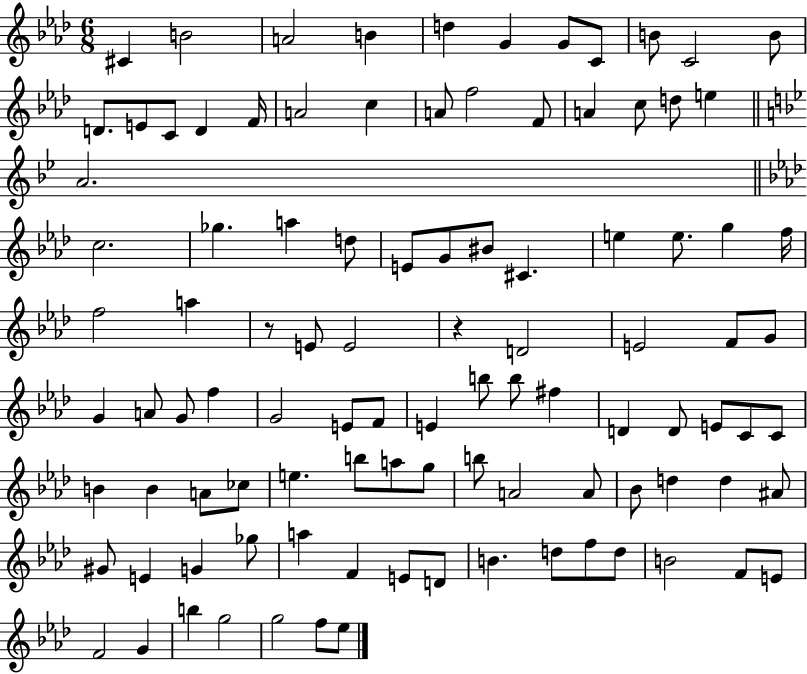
C#4/q B4/h A4/h B4/q D5/q G4/q G4/e C4/e B4/e C4/h B4/e D4/e. E4/e C4/e D4/q F4/s A4/h C5/q A4/e F5/h F4/e A4/q C5/e D5/e E5/q A4/h. C5/h. Gb5/q. A5/q D5/e E4/e G4/e B#4/e C#4/q. E5/q E5/e. G5/q F5/s F5/h A5/q R/e E4/e E4/h R/q D4/h E4/h F4/e G4/e G4/q A4/e G4/e F5/q G4/h E4/e F4/e E4/q B5/e B5/e F#5/q D4/q D4/e E4/e C4/e C4/e B4/q B4/q A4/e Cb5/e E5/q. B5/e A5/e G5/e B5/e A4/h A4/e Bb4/e D5/q D5/q A#4/e G#4/e E4/q G4/q Gb5/e A5/q F4/q E4/e D4/e B4/q. D5/e F5/e D5/e B4/h F4/e E4/e F4/h G4/q B5/q G5/h G5/h F5/e Eb5/e